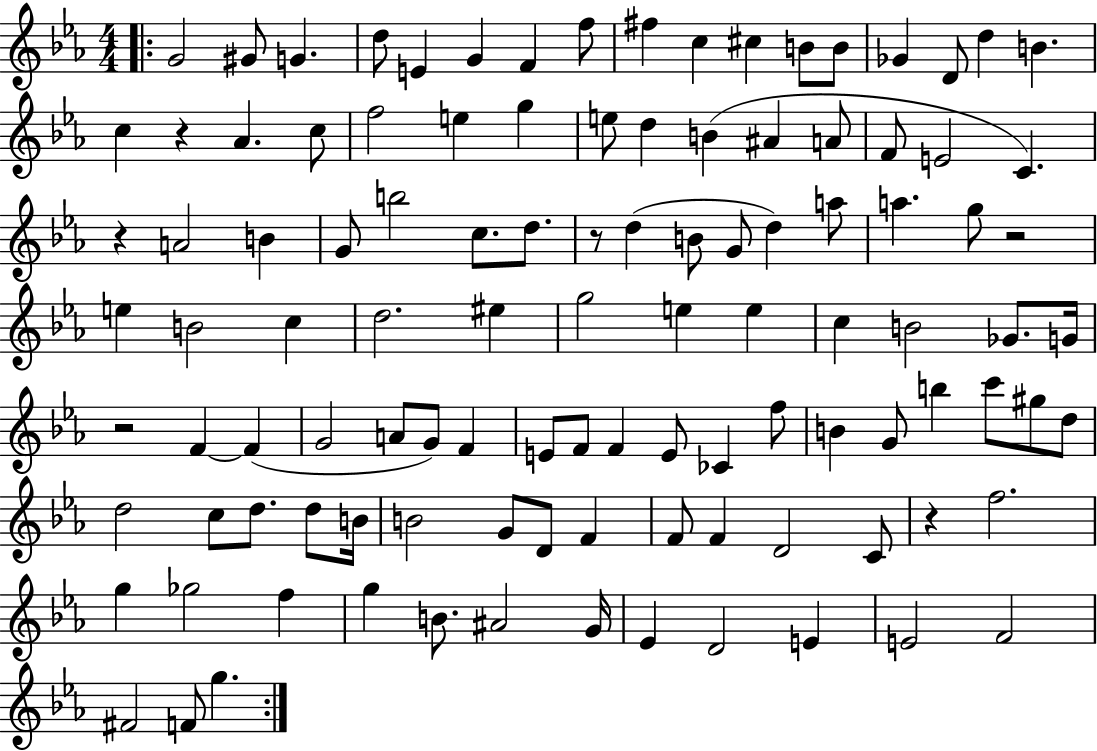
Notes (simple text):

G4/h G#4/e G4/q. D5/e E4/q G4/q F4/q F5/e F#5/q C5/q C#5/q B4/e B4/e Gb4/q D4/e D5/q B4/q. C5/q R/q Ab4/q. C5/e F5/h E5/q G5/q E5/e D5/q B4/q A#4/q A4/e F4/e E4/h C4/q. R/q A4/h B4/q G4/e B5/h C5/e. D5/e. R/e D5/q B4/e G4/e D5/q A5/e A5/q. G5/e R/h E5/q B4/h C5/q D5/h. E#5/q G5/h E5/q E5/q C5/q B4/h Gb4/e. G4/s R/h F4/q F4/q G4/h A4/e G4/e F4/q E4/e F4/e F4/q E4/e Cb4/q F5/e B4/q G4/e B5/q C6/e G#5/e D5/e D5/h C5/e D5/e. D5/e B4/s B4/h G4/e D4/e F4/q F4/e F4/q D4/h C4/e R/q F5/h. G5/q Gb5/h F5/q G5/q B4/e. A#4/h G4/s Eb4/q D4/h E4/q E4/h F4/h F#4/h F4/e G5/q.